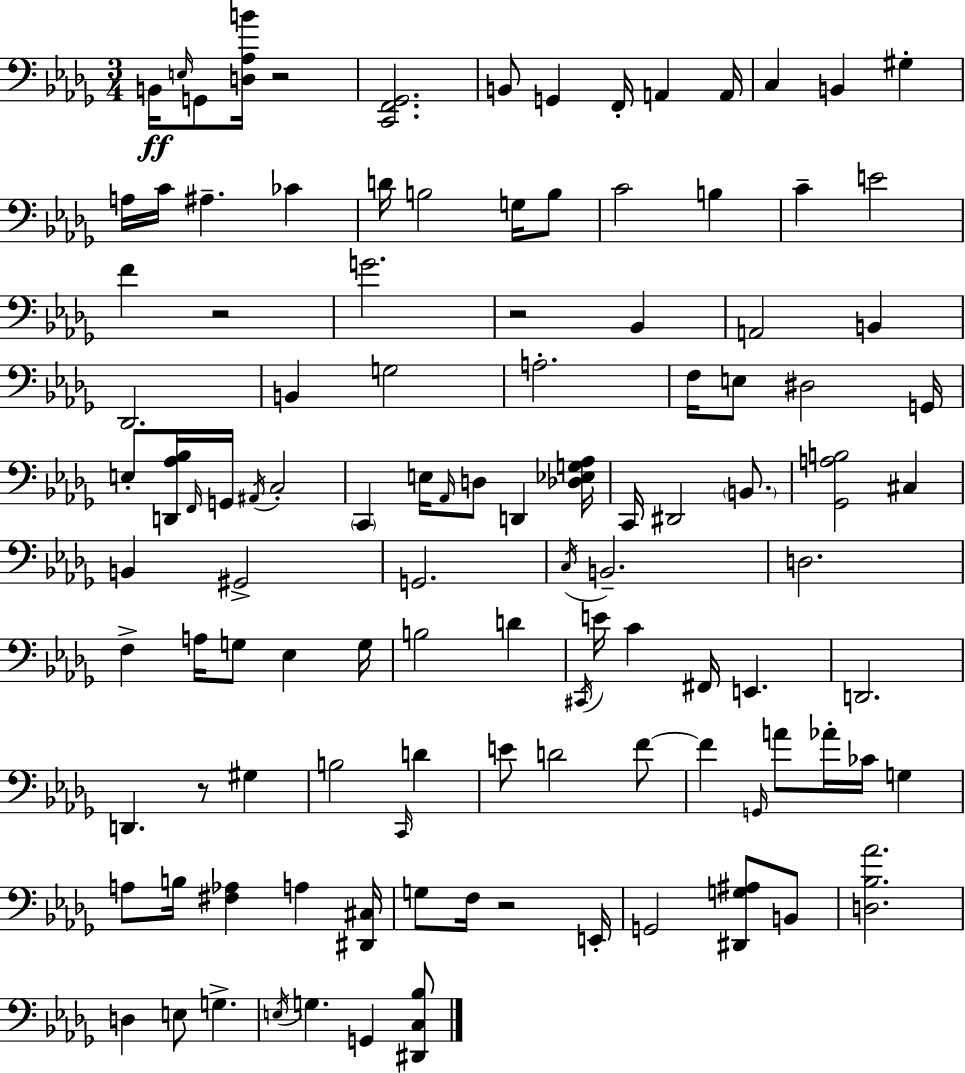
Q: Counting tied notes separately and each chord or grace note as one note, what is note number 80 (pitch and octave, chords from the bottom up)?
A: E4